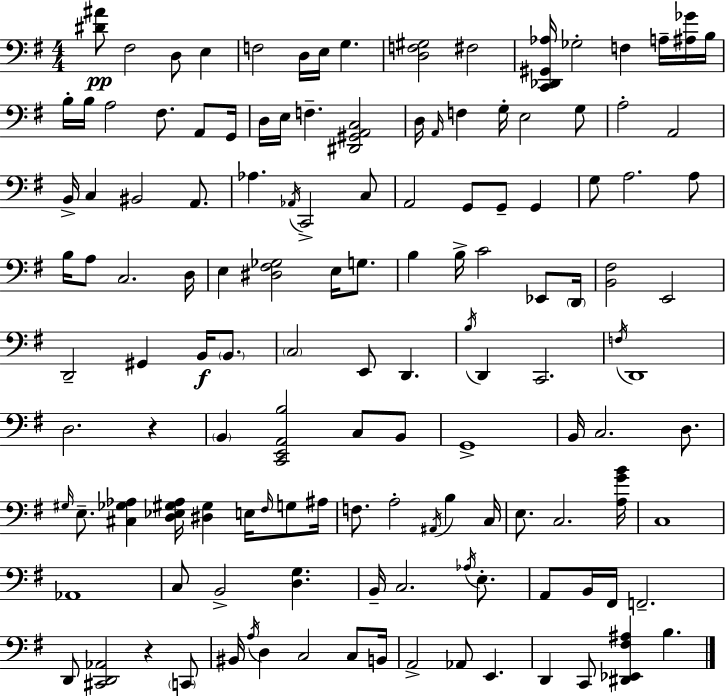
[D#4,A#4]/e F#3/h D3/e E3/q F3/h D3/s E3/s G3/q. [D3,F3,G#3]/h F#3/h [C2,Db2,G#2,Ab3]/s Gb3/h F3/q A3/s [A#3,Gb4]/s B3/s B3/s B3/s A3/h F#3/e. A2/e G2/s D3/s E3/s F3/q. [D#2,G#2,A2,C3]/h D3/s {A2/s} F3/q G3/s E3/h G3/e A3/h A2/h B2/s C3/q B#2/h A2/e. Ab3/q. {Ab2/s} C2/h C3/e A2/h G2/e G2/e G2/q G3/e A3/h. A3/e B3/s A3/e C3/h. D3/s E3/q [D#3,F#3,Gb3]/h E3/s G3/e. B3/q B3/s C4/h Eb2/e D2/s [B2,F#3]/h E2/h D2/h G#2/q B2/s B2/e. C3/h E2/e D2/q. {B3/s} D2/q C2/h. {F3/s} D2/w D3/h. R/q B2/q [C2,E2,A2,B3]/h C3/e B2/e G2/w B2/s C3/h. D3/e. {G#3/s} E3/e. [C#3,Gb3,Ab3]/q [D3,Eb3,G#3,Ab3]/s [D#3,G#3]/q E3/s {F#3/s} G3/e A#3/s F3/e. A3/h {A#2/s} B3/q C3/s E3/e. C3/h. [A3,G4,B4]/s C3/w Ab2/w C3/e B2/h [D3,G3]/q. B2/s C3/h. {Ab3/s} E3/e. A2/e B2/s F#2/s F2/h. D2/e [C#2,D2,Ab2]/h R/q C2/e B#2/s {A3/s} D3/q C3/h C3/e B2/s A2/h Ab2/e E2/q. D2/q C2/e [D#2,Eb2,F#3,A#3]/q B3/q.